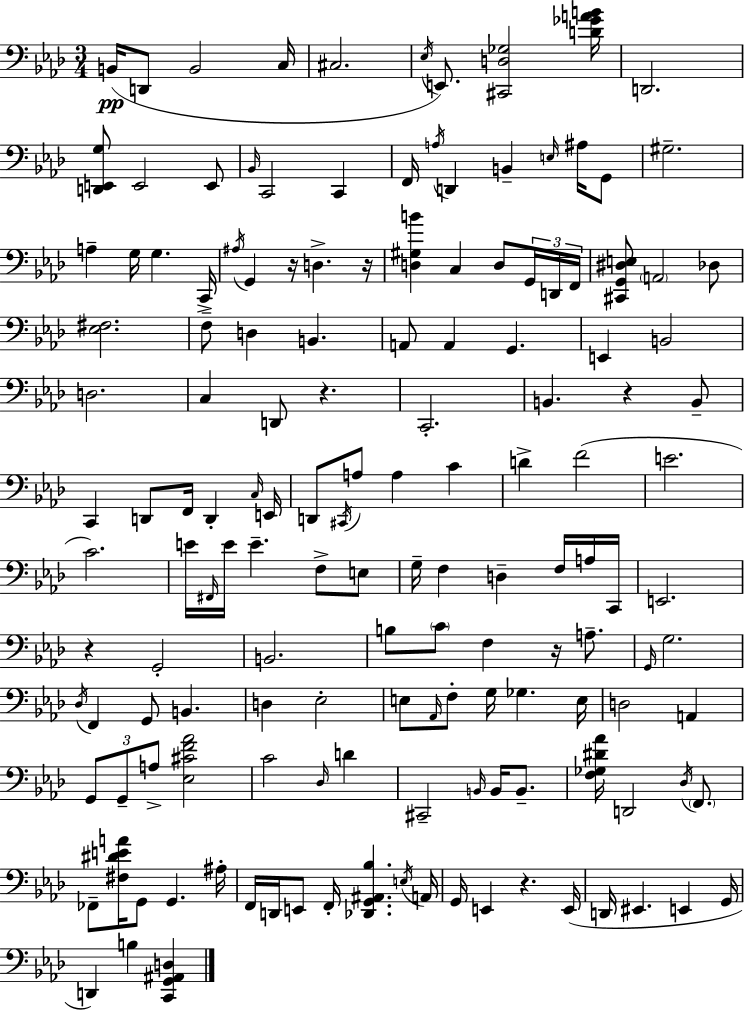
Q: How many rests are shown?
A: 7